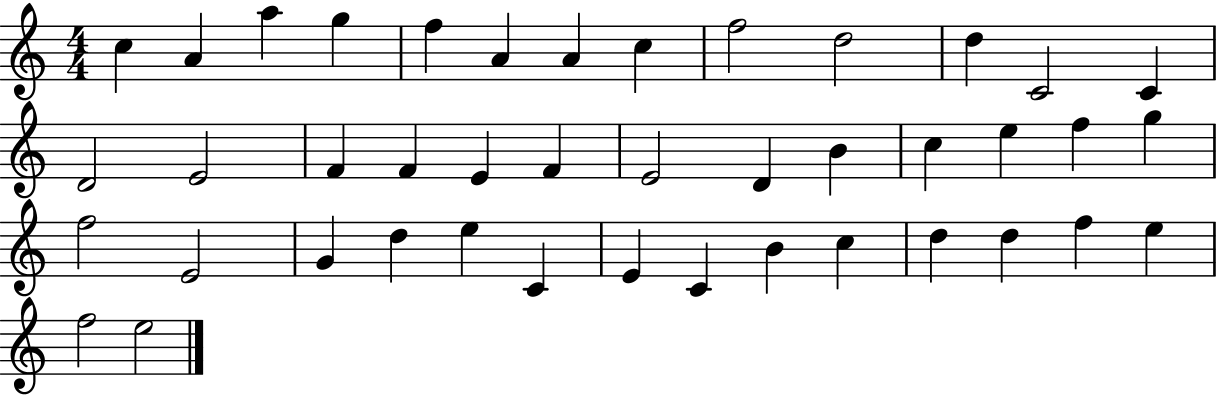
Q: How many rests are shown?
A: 0